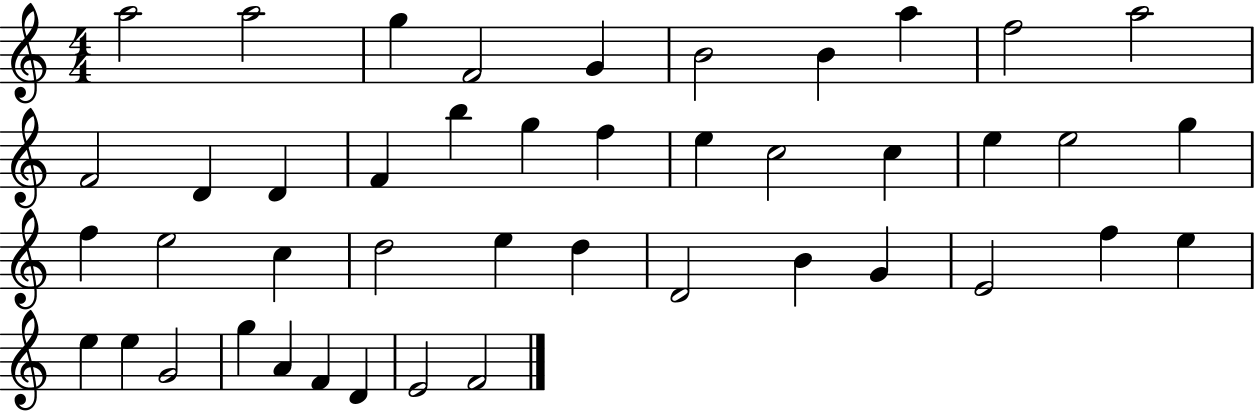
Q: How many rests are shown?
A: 0